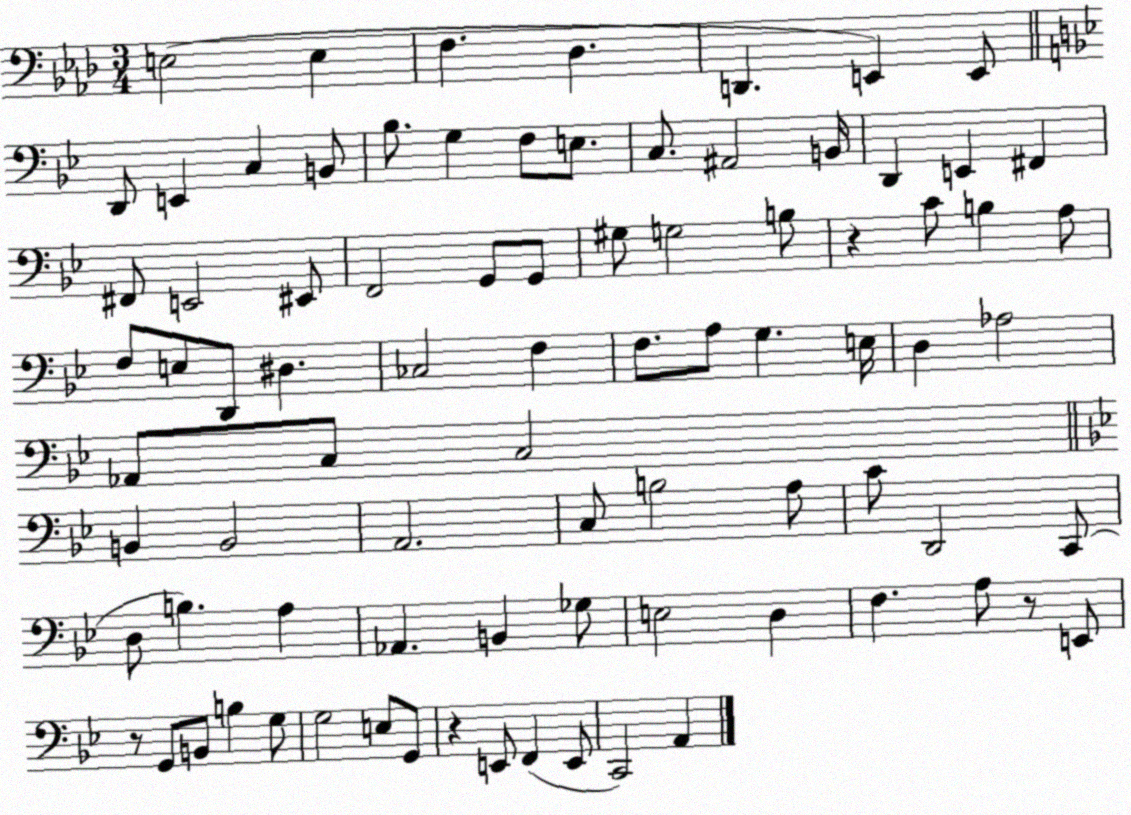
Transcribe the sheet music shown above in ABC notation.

X:1
T:
M:3/4
L:1/8
K:Ab clef=bass
(=E,4 =E,2 | F,3 D,3 | =D,,3 =E,,2) =E,, ||
K:Bb clef=bass
D,, =E,,2 C,2 =B,, | B,3/2 G,2 F, =E,3/2 | C,3/2 ^A,,4 =B,,/2 | D,,2 =E,,2 ^F,,2 |
^F,, =E,,4 ^E,, | F,,4 G,, G,, | ^G, =G,4 =B, | z2 C =B,2 A, |
F, =E, D,, ^D,3 | _C,4 F,2 | F,3/2 A, G,3 =E,/2 | D,2 _A,4 |
_A,, C, C,4 ||
K:Bb clef=bass
=B,,2 =B,,4 | A,,6 | C, =B,4 A, | C D,,4 (C,, |
D, =B,3) A,2 | _A,,3 =B,,2 _G, | =E,4 D,2 | F,3 A, z =E,, |
z G,, =B,, =B,2 G, | G,4 =E, G,, | z2 =E,, (F,,2 =E,, | C,,4) A,,2 |]